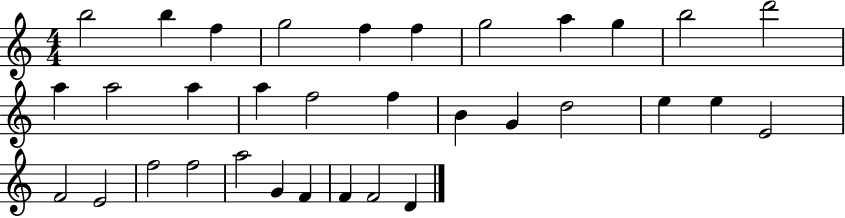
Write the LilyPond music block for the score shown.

{
  \clef treble
  \numericTimeSignature
  \time 4/4
  \key c \major
  b''2 b''4 f''4 | g''2 f''4 f''4 | g''2 a''4 g''4 | b''2 d'''2 | \break a''4 a''2 a''4 | a''4 f''2 f''4 | b'4 g'4 d''2 | e''4 e''4 e'2 | \break f'2 e'2 | f''2 f''2 | a''2 g'4 f'4 | f'4 f'2 d'4 | \break \bar "|."
}